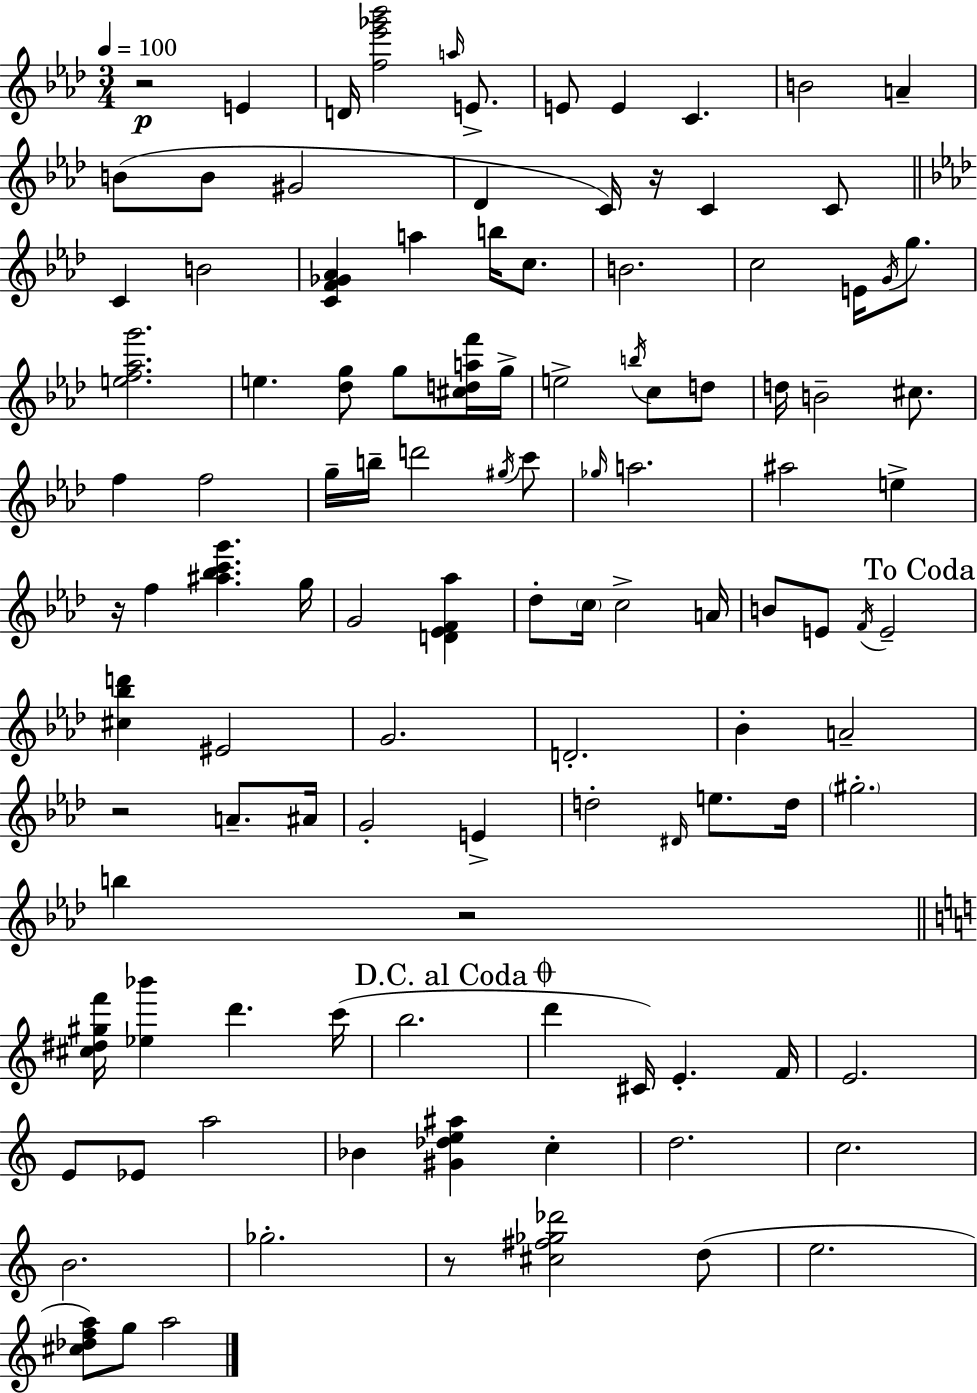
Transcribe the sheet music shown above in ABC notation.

X:1
T:
M:3/4
L:1/8
Q:1/4=100
K:Ab
!p!z4 =E2 | =D/2 [fe'_g'b']4 {=a/2} !accent!=E3/2 | =E =E2 C3 | =B4 !tenuto!=A2 |
(=B =B ^G4 | D2 C/2) z/2 C2 C ||
K:Ab
C2 =B4 | [CF_GA]2 =a2 =b/2 c3/2 | =B6 | c4 =E/2 {/G/2} g3/2 |
[=efag']6 | =e3 [dg] g [^c=d=af']/2 !accent!g/2 | !accent!=e4 {/=b/2} c =d | =d/2 !tenuto!=B4 ^c3/2 |
f2 f4 | !tenuto!g/2 !tenuto!=b/2 =d'4 {/^g/2} c' | {_g/2} =a6 | ^a4 !accent!=e2 |
z/2 f2 [^abc'g']3 g/2 | G4 [=DEFa]2 | .d c/2 !accent!c4 =A/2 | =B =E {/F/2} !tenuto!=E4 "^To Coda"|
[^cb=d']2 ^E4 | G6 | .=D6 | .B2 !tenuto!=A4 |
z4 !tenuto!=A3/2 ^A/2 | .G4 !accent!=E2 | .=d4 {^D/2} =e3/2 =d/2 | .^g6 |
=b2 z4 ||
K:C
[^c^d^gf']/2 [_e_b']2 =d'3 (=c'/2 | b6 "^D.C. al Coda"| !coda!d'2 ^C/2) .E3 F/2 | E6 |
E _E a4 | _B2 [^G_de^a]2 .c2 | d6 | c6 |
B6 | ._g6 | z [^c^f_g_d']4 (=d | e6 |
[^c_dfa]) g a4 |]